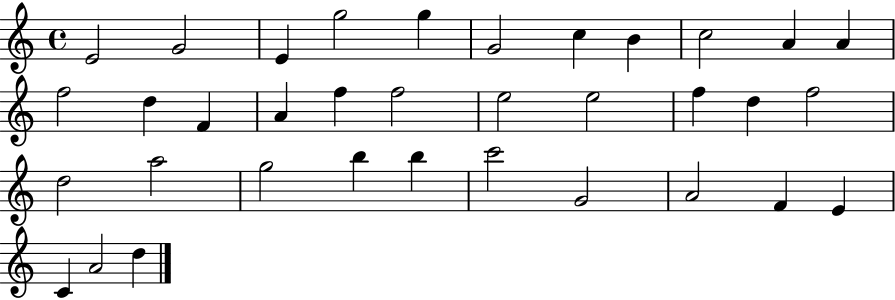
X:1
T:
M:C
L:1/8
K:C
E4 G4 | E2 g4 g2 | G4 c2 B2 | c4 A2 A2 |
f4 d2 F2 | A2 f2 f4 | e4 e4 | f2 d2 f4 |
d4 a4 | g4 b2 b2 | c'4 G4 | A4 F2 E2 |
C2 A4 d2 |]